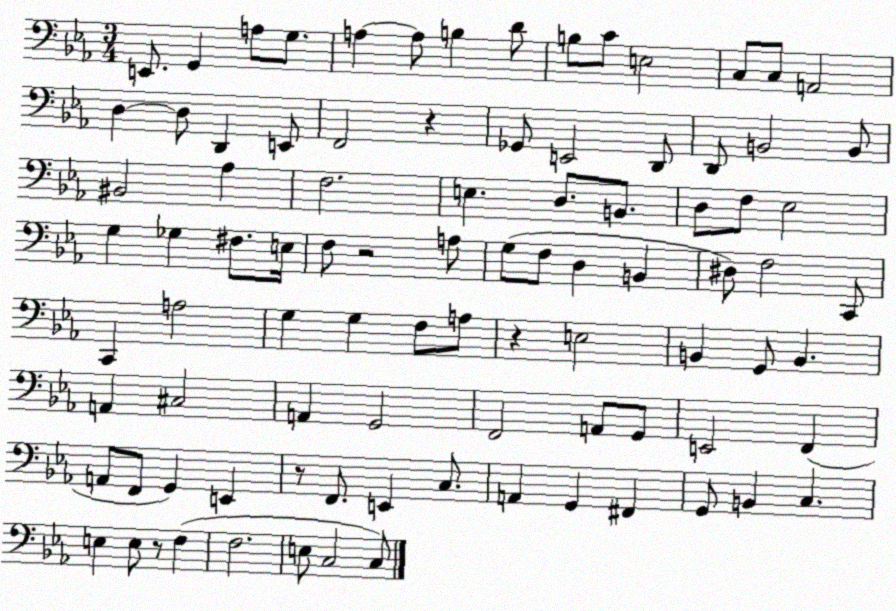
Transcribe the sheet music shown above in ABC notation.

X:1
T:
M:3/4
L:1/8
K:Eb clef=bass
=E,,3/2 G,,2 =A, G,3/2 | =A,2- =A, =B,2 D | =B, C =E,4 | C, C, =A,,4 |
D,2- D, D,,2 =E,, | F,,4 z2 | _G,, =E,,4 D,, | D,, =B,,4 =B,, |
^B,,4 A,2 | F,6 | =E,3 D,3/2 =B,,3/2 | D, F, E,4 |
G,2 _G,2 ^F,3/2 =E,/2 | F, z4 =A, | (G, F, D,2 =B,,2 | ^D,) F,4 C,, |
C,,2 =A,4 | G,2 G,2 F, =A, | z2 =E,4 | =B,,2 G,, =B,,3 |
=A,,2 ^C,4 | =A,,2 G,,4 | F,,4 =A,, G,, | =E,,4 (F,,2 |
=A,, F,, G,,2) =E,,2 | z F,,3/2 =E,,2 C,3/2 | =A,,2 G,,2 ^F,,2 | G,, =B,,2 C,3 |
=E,2 =E, z (F,2 | F,6 | =E, C,4 C,) |]